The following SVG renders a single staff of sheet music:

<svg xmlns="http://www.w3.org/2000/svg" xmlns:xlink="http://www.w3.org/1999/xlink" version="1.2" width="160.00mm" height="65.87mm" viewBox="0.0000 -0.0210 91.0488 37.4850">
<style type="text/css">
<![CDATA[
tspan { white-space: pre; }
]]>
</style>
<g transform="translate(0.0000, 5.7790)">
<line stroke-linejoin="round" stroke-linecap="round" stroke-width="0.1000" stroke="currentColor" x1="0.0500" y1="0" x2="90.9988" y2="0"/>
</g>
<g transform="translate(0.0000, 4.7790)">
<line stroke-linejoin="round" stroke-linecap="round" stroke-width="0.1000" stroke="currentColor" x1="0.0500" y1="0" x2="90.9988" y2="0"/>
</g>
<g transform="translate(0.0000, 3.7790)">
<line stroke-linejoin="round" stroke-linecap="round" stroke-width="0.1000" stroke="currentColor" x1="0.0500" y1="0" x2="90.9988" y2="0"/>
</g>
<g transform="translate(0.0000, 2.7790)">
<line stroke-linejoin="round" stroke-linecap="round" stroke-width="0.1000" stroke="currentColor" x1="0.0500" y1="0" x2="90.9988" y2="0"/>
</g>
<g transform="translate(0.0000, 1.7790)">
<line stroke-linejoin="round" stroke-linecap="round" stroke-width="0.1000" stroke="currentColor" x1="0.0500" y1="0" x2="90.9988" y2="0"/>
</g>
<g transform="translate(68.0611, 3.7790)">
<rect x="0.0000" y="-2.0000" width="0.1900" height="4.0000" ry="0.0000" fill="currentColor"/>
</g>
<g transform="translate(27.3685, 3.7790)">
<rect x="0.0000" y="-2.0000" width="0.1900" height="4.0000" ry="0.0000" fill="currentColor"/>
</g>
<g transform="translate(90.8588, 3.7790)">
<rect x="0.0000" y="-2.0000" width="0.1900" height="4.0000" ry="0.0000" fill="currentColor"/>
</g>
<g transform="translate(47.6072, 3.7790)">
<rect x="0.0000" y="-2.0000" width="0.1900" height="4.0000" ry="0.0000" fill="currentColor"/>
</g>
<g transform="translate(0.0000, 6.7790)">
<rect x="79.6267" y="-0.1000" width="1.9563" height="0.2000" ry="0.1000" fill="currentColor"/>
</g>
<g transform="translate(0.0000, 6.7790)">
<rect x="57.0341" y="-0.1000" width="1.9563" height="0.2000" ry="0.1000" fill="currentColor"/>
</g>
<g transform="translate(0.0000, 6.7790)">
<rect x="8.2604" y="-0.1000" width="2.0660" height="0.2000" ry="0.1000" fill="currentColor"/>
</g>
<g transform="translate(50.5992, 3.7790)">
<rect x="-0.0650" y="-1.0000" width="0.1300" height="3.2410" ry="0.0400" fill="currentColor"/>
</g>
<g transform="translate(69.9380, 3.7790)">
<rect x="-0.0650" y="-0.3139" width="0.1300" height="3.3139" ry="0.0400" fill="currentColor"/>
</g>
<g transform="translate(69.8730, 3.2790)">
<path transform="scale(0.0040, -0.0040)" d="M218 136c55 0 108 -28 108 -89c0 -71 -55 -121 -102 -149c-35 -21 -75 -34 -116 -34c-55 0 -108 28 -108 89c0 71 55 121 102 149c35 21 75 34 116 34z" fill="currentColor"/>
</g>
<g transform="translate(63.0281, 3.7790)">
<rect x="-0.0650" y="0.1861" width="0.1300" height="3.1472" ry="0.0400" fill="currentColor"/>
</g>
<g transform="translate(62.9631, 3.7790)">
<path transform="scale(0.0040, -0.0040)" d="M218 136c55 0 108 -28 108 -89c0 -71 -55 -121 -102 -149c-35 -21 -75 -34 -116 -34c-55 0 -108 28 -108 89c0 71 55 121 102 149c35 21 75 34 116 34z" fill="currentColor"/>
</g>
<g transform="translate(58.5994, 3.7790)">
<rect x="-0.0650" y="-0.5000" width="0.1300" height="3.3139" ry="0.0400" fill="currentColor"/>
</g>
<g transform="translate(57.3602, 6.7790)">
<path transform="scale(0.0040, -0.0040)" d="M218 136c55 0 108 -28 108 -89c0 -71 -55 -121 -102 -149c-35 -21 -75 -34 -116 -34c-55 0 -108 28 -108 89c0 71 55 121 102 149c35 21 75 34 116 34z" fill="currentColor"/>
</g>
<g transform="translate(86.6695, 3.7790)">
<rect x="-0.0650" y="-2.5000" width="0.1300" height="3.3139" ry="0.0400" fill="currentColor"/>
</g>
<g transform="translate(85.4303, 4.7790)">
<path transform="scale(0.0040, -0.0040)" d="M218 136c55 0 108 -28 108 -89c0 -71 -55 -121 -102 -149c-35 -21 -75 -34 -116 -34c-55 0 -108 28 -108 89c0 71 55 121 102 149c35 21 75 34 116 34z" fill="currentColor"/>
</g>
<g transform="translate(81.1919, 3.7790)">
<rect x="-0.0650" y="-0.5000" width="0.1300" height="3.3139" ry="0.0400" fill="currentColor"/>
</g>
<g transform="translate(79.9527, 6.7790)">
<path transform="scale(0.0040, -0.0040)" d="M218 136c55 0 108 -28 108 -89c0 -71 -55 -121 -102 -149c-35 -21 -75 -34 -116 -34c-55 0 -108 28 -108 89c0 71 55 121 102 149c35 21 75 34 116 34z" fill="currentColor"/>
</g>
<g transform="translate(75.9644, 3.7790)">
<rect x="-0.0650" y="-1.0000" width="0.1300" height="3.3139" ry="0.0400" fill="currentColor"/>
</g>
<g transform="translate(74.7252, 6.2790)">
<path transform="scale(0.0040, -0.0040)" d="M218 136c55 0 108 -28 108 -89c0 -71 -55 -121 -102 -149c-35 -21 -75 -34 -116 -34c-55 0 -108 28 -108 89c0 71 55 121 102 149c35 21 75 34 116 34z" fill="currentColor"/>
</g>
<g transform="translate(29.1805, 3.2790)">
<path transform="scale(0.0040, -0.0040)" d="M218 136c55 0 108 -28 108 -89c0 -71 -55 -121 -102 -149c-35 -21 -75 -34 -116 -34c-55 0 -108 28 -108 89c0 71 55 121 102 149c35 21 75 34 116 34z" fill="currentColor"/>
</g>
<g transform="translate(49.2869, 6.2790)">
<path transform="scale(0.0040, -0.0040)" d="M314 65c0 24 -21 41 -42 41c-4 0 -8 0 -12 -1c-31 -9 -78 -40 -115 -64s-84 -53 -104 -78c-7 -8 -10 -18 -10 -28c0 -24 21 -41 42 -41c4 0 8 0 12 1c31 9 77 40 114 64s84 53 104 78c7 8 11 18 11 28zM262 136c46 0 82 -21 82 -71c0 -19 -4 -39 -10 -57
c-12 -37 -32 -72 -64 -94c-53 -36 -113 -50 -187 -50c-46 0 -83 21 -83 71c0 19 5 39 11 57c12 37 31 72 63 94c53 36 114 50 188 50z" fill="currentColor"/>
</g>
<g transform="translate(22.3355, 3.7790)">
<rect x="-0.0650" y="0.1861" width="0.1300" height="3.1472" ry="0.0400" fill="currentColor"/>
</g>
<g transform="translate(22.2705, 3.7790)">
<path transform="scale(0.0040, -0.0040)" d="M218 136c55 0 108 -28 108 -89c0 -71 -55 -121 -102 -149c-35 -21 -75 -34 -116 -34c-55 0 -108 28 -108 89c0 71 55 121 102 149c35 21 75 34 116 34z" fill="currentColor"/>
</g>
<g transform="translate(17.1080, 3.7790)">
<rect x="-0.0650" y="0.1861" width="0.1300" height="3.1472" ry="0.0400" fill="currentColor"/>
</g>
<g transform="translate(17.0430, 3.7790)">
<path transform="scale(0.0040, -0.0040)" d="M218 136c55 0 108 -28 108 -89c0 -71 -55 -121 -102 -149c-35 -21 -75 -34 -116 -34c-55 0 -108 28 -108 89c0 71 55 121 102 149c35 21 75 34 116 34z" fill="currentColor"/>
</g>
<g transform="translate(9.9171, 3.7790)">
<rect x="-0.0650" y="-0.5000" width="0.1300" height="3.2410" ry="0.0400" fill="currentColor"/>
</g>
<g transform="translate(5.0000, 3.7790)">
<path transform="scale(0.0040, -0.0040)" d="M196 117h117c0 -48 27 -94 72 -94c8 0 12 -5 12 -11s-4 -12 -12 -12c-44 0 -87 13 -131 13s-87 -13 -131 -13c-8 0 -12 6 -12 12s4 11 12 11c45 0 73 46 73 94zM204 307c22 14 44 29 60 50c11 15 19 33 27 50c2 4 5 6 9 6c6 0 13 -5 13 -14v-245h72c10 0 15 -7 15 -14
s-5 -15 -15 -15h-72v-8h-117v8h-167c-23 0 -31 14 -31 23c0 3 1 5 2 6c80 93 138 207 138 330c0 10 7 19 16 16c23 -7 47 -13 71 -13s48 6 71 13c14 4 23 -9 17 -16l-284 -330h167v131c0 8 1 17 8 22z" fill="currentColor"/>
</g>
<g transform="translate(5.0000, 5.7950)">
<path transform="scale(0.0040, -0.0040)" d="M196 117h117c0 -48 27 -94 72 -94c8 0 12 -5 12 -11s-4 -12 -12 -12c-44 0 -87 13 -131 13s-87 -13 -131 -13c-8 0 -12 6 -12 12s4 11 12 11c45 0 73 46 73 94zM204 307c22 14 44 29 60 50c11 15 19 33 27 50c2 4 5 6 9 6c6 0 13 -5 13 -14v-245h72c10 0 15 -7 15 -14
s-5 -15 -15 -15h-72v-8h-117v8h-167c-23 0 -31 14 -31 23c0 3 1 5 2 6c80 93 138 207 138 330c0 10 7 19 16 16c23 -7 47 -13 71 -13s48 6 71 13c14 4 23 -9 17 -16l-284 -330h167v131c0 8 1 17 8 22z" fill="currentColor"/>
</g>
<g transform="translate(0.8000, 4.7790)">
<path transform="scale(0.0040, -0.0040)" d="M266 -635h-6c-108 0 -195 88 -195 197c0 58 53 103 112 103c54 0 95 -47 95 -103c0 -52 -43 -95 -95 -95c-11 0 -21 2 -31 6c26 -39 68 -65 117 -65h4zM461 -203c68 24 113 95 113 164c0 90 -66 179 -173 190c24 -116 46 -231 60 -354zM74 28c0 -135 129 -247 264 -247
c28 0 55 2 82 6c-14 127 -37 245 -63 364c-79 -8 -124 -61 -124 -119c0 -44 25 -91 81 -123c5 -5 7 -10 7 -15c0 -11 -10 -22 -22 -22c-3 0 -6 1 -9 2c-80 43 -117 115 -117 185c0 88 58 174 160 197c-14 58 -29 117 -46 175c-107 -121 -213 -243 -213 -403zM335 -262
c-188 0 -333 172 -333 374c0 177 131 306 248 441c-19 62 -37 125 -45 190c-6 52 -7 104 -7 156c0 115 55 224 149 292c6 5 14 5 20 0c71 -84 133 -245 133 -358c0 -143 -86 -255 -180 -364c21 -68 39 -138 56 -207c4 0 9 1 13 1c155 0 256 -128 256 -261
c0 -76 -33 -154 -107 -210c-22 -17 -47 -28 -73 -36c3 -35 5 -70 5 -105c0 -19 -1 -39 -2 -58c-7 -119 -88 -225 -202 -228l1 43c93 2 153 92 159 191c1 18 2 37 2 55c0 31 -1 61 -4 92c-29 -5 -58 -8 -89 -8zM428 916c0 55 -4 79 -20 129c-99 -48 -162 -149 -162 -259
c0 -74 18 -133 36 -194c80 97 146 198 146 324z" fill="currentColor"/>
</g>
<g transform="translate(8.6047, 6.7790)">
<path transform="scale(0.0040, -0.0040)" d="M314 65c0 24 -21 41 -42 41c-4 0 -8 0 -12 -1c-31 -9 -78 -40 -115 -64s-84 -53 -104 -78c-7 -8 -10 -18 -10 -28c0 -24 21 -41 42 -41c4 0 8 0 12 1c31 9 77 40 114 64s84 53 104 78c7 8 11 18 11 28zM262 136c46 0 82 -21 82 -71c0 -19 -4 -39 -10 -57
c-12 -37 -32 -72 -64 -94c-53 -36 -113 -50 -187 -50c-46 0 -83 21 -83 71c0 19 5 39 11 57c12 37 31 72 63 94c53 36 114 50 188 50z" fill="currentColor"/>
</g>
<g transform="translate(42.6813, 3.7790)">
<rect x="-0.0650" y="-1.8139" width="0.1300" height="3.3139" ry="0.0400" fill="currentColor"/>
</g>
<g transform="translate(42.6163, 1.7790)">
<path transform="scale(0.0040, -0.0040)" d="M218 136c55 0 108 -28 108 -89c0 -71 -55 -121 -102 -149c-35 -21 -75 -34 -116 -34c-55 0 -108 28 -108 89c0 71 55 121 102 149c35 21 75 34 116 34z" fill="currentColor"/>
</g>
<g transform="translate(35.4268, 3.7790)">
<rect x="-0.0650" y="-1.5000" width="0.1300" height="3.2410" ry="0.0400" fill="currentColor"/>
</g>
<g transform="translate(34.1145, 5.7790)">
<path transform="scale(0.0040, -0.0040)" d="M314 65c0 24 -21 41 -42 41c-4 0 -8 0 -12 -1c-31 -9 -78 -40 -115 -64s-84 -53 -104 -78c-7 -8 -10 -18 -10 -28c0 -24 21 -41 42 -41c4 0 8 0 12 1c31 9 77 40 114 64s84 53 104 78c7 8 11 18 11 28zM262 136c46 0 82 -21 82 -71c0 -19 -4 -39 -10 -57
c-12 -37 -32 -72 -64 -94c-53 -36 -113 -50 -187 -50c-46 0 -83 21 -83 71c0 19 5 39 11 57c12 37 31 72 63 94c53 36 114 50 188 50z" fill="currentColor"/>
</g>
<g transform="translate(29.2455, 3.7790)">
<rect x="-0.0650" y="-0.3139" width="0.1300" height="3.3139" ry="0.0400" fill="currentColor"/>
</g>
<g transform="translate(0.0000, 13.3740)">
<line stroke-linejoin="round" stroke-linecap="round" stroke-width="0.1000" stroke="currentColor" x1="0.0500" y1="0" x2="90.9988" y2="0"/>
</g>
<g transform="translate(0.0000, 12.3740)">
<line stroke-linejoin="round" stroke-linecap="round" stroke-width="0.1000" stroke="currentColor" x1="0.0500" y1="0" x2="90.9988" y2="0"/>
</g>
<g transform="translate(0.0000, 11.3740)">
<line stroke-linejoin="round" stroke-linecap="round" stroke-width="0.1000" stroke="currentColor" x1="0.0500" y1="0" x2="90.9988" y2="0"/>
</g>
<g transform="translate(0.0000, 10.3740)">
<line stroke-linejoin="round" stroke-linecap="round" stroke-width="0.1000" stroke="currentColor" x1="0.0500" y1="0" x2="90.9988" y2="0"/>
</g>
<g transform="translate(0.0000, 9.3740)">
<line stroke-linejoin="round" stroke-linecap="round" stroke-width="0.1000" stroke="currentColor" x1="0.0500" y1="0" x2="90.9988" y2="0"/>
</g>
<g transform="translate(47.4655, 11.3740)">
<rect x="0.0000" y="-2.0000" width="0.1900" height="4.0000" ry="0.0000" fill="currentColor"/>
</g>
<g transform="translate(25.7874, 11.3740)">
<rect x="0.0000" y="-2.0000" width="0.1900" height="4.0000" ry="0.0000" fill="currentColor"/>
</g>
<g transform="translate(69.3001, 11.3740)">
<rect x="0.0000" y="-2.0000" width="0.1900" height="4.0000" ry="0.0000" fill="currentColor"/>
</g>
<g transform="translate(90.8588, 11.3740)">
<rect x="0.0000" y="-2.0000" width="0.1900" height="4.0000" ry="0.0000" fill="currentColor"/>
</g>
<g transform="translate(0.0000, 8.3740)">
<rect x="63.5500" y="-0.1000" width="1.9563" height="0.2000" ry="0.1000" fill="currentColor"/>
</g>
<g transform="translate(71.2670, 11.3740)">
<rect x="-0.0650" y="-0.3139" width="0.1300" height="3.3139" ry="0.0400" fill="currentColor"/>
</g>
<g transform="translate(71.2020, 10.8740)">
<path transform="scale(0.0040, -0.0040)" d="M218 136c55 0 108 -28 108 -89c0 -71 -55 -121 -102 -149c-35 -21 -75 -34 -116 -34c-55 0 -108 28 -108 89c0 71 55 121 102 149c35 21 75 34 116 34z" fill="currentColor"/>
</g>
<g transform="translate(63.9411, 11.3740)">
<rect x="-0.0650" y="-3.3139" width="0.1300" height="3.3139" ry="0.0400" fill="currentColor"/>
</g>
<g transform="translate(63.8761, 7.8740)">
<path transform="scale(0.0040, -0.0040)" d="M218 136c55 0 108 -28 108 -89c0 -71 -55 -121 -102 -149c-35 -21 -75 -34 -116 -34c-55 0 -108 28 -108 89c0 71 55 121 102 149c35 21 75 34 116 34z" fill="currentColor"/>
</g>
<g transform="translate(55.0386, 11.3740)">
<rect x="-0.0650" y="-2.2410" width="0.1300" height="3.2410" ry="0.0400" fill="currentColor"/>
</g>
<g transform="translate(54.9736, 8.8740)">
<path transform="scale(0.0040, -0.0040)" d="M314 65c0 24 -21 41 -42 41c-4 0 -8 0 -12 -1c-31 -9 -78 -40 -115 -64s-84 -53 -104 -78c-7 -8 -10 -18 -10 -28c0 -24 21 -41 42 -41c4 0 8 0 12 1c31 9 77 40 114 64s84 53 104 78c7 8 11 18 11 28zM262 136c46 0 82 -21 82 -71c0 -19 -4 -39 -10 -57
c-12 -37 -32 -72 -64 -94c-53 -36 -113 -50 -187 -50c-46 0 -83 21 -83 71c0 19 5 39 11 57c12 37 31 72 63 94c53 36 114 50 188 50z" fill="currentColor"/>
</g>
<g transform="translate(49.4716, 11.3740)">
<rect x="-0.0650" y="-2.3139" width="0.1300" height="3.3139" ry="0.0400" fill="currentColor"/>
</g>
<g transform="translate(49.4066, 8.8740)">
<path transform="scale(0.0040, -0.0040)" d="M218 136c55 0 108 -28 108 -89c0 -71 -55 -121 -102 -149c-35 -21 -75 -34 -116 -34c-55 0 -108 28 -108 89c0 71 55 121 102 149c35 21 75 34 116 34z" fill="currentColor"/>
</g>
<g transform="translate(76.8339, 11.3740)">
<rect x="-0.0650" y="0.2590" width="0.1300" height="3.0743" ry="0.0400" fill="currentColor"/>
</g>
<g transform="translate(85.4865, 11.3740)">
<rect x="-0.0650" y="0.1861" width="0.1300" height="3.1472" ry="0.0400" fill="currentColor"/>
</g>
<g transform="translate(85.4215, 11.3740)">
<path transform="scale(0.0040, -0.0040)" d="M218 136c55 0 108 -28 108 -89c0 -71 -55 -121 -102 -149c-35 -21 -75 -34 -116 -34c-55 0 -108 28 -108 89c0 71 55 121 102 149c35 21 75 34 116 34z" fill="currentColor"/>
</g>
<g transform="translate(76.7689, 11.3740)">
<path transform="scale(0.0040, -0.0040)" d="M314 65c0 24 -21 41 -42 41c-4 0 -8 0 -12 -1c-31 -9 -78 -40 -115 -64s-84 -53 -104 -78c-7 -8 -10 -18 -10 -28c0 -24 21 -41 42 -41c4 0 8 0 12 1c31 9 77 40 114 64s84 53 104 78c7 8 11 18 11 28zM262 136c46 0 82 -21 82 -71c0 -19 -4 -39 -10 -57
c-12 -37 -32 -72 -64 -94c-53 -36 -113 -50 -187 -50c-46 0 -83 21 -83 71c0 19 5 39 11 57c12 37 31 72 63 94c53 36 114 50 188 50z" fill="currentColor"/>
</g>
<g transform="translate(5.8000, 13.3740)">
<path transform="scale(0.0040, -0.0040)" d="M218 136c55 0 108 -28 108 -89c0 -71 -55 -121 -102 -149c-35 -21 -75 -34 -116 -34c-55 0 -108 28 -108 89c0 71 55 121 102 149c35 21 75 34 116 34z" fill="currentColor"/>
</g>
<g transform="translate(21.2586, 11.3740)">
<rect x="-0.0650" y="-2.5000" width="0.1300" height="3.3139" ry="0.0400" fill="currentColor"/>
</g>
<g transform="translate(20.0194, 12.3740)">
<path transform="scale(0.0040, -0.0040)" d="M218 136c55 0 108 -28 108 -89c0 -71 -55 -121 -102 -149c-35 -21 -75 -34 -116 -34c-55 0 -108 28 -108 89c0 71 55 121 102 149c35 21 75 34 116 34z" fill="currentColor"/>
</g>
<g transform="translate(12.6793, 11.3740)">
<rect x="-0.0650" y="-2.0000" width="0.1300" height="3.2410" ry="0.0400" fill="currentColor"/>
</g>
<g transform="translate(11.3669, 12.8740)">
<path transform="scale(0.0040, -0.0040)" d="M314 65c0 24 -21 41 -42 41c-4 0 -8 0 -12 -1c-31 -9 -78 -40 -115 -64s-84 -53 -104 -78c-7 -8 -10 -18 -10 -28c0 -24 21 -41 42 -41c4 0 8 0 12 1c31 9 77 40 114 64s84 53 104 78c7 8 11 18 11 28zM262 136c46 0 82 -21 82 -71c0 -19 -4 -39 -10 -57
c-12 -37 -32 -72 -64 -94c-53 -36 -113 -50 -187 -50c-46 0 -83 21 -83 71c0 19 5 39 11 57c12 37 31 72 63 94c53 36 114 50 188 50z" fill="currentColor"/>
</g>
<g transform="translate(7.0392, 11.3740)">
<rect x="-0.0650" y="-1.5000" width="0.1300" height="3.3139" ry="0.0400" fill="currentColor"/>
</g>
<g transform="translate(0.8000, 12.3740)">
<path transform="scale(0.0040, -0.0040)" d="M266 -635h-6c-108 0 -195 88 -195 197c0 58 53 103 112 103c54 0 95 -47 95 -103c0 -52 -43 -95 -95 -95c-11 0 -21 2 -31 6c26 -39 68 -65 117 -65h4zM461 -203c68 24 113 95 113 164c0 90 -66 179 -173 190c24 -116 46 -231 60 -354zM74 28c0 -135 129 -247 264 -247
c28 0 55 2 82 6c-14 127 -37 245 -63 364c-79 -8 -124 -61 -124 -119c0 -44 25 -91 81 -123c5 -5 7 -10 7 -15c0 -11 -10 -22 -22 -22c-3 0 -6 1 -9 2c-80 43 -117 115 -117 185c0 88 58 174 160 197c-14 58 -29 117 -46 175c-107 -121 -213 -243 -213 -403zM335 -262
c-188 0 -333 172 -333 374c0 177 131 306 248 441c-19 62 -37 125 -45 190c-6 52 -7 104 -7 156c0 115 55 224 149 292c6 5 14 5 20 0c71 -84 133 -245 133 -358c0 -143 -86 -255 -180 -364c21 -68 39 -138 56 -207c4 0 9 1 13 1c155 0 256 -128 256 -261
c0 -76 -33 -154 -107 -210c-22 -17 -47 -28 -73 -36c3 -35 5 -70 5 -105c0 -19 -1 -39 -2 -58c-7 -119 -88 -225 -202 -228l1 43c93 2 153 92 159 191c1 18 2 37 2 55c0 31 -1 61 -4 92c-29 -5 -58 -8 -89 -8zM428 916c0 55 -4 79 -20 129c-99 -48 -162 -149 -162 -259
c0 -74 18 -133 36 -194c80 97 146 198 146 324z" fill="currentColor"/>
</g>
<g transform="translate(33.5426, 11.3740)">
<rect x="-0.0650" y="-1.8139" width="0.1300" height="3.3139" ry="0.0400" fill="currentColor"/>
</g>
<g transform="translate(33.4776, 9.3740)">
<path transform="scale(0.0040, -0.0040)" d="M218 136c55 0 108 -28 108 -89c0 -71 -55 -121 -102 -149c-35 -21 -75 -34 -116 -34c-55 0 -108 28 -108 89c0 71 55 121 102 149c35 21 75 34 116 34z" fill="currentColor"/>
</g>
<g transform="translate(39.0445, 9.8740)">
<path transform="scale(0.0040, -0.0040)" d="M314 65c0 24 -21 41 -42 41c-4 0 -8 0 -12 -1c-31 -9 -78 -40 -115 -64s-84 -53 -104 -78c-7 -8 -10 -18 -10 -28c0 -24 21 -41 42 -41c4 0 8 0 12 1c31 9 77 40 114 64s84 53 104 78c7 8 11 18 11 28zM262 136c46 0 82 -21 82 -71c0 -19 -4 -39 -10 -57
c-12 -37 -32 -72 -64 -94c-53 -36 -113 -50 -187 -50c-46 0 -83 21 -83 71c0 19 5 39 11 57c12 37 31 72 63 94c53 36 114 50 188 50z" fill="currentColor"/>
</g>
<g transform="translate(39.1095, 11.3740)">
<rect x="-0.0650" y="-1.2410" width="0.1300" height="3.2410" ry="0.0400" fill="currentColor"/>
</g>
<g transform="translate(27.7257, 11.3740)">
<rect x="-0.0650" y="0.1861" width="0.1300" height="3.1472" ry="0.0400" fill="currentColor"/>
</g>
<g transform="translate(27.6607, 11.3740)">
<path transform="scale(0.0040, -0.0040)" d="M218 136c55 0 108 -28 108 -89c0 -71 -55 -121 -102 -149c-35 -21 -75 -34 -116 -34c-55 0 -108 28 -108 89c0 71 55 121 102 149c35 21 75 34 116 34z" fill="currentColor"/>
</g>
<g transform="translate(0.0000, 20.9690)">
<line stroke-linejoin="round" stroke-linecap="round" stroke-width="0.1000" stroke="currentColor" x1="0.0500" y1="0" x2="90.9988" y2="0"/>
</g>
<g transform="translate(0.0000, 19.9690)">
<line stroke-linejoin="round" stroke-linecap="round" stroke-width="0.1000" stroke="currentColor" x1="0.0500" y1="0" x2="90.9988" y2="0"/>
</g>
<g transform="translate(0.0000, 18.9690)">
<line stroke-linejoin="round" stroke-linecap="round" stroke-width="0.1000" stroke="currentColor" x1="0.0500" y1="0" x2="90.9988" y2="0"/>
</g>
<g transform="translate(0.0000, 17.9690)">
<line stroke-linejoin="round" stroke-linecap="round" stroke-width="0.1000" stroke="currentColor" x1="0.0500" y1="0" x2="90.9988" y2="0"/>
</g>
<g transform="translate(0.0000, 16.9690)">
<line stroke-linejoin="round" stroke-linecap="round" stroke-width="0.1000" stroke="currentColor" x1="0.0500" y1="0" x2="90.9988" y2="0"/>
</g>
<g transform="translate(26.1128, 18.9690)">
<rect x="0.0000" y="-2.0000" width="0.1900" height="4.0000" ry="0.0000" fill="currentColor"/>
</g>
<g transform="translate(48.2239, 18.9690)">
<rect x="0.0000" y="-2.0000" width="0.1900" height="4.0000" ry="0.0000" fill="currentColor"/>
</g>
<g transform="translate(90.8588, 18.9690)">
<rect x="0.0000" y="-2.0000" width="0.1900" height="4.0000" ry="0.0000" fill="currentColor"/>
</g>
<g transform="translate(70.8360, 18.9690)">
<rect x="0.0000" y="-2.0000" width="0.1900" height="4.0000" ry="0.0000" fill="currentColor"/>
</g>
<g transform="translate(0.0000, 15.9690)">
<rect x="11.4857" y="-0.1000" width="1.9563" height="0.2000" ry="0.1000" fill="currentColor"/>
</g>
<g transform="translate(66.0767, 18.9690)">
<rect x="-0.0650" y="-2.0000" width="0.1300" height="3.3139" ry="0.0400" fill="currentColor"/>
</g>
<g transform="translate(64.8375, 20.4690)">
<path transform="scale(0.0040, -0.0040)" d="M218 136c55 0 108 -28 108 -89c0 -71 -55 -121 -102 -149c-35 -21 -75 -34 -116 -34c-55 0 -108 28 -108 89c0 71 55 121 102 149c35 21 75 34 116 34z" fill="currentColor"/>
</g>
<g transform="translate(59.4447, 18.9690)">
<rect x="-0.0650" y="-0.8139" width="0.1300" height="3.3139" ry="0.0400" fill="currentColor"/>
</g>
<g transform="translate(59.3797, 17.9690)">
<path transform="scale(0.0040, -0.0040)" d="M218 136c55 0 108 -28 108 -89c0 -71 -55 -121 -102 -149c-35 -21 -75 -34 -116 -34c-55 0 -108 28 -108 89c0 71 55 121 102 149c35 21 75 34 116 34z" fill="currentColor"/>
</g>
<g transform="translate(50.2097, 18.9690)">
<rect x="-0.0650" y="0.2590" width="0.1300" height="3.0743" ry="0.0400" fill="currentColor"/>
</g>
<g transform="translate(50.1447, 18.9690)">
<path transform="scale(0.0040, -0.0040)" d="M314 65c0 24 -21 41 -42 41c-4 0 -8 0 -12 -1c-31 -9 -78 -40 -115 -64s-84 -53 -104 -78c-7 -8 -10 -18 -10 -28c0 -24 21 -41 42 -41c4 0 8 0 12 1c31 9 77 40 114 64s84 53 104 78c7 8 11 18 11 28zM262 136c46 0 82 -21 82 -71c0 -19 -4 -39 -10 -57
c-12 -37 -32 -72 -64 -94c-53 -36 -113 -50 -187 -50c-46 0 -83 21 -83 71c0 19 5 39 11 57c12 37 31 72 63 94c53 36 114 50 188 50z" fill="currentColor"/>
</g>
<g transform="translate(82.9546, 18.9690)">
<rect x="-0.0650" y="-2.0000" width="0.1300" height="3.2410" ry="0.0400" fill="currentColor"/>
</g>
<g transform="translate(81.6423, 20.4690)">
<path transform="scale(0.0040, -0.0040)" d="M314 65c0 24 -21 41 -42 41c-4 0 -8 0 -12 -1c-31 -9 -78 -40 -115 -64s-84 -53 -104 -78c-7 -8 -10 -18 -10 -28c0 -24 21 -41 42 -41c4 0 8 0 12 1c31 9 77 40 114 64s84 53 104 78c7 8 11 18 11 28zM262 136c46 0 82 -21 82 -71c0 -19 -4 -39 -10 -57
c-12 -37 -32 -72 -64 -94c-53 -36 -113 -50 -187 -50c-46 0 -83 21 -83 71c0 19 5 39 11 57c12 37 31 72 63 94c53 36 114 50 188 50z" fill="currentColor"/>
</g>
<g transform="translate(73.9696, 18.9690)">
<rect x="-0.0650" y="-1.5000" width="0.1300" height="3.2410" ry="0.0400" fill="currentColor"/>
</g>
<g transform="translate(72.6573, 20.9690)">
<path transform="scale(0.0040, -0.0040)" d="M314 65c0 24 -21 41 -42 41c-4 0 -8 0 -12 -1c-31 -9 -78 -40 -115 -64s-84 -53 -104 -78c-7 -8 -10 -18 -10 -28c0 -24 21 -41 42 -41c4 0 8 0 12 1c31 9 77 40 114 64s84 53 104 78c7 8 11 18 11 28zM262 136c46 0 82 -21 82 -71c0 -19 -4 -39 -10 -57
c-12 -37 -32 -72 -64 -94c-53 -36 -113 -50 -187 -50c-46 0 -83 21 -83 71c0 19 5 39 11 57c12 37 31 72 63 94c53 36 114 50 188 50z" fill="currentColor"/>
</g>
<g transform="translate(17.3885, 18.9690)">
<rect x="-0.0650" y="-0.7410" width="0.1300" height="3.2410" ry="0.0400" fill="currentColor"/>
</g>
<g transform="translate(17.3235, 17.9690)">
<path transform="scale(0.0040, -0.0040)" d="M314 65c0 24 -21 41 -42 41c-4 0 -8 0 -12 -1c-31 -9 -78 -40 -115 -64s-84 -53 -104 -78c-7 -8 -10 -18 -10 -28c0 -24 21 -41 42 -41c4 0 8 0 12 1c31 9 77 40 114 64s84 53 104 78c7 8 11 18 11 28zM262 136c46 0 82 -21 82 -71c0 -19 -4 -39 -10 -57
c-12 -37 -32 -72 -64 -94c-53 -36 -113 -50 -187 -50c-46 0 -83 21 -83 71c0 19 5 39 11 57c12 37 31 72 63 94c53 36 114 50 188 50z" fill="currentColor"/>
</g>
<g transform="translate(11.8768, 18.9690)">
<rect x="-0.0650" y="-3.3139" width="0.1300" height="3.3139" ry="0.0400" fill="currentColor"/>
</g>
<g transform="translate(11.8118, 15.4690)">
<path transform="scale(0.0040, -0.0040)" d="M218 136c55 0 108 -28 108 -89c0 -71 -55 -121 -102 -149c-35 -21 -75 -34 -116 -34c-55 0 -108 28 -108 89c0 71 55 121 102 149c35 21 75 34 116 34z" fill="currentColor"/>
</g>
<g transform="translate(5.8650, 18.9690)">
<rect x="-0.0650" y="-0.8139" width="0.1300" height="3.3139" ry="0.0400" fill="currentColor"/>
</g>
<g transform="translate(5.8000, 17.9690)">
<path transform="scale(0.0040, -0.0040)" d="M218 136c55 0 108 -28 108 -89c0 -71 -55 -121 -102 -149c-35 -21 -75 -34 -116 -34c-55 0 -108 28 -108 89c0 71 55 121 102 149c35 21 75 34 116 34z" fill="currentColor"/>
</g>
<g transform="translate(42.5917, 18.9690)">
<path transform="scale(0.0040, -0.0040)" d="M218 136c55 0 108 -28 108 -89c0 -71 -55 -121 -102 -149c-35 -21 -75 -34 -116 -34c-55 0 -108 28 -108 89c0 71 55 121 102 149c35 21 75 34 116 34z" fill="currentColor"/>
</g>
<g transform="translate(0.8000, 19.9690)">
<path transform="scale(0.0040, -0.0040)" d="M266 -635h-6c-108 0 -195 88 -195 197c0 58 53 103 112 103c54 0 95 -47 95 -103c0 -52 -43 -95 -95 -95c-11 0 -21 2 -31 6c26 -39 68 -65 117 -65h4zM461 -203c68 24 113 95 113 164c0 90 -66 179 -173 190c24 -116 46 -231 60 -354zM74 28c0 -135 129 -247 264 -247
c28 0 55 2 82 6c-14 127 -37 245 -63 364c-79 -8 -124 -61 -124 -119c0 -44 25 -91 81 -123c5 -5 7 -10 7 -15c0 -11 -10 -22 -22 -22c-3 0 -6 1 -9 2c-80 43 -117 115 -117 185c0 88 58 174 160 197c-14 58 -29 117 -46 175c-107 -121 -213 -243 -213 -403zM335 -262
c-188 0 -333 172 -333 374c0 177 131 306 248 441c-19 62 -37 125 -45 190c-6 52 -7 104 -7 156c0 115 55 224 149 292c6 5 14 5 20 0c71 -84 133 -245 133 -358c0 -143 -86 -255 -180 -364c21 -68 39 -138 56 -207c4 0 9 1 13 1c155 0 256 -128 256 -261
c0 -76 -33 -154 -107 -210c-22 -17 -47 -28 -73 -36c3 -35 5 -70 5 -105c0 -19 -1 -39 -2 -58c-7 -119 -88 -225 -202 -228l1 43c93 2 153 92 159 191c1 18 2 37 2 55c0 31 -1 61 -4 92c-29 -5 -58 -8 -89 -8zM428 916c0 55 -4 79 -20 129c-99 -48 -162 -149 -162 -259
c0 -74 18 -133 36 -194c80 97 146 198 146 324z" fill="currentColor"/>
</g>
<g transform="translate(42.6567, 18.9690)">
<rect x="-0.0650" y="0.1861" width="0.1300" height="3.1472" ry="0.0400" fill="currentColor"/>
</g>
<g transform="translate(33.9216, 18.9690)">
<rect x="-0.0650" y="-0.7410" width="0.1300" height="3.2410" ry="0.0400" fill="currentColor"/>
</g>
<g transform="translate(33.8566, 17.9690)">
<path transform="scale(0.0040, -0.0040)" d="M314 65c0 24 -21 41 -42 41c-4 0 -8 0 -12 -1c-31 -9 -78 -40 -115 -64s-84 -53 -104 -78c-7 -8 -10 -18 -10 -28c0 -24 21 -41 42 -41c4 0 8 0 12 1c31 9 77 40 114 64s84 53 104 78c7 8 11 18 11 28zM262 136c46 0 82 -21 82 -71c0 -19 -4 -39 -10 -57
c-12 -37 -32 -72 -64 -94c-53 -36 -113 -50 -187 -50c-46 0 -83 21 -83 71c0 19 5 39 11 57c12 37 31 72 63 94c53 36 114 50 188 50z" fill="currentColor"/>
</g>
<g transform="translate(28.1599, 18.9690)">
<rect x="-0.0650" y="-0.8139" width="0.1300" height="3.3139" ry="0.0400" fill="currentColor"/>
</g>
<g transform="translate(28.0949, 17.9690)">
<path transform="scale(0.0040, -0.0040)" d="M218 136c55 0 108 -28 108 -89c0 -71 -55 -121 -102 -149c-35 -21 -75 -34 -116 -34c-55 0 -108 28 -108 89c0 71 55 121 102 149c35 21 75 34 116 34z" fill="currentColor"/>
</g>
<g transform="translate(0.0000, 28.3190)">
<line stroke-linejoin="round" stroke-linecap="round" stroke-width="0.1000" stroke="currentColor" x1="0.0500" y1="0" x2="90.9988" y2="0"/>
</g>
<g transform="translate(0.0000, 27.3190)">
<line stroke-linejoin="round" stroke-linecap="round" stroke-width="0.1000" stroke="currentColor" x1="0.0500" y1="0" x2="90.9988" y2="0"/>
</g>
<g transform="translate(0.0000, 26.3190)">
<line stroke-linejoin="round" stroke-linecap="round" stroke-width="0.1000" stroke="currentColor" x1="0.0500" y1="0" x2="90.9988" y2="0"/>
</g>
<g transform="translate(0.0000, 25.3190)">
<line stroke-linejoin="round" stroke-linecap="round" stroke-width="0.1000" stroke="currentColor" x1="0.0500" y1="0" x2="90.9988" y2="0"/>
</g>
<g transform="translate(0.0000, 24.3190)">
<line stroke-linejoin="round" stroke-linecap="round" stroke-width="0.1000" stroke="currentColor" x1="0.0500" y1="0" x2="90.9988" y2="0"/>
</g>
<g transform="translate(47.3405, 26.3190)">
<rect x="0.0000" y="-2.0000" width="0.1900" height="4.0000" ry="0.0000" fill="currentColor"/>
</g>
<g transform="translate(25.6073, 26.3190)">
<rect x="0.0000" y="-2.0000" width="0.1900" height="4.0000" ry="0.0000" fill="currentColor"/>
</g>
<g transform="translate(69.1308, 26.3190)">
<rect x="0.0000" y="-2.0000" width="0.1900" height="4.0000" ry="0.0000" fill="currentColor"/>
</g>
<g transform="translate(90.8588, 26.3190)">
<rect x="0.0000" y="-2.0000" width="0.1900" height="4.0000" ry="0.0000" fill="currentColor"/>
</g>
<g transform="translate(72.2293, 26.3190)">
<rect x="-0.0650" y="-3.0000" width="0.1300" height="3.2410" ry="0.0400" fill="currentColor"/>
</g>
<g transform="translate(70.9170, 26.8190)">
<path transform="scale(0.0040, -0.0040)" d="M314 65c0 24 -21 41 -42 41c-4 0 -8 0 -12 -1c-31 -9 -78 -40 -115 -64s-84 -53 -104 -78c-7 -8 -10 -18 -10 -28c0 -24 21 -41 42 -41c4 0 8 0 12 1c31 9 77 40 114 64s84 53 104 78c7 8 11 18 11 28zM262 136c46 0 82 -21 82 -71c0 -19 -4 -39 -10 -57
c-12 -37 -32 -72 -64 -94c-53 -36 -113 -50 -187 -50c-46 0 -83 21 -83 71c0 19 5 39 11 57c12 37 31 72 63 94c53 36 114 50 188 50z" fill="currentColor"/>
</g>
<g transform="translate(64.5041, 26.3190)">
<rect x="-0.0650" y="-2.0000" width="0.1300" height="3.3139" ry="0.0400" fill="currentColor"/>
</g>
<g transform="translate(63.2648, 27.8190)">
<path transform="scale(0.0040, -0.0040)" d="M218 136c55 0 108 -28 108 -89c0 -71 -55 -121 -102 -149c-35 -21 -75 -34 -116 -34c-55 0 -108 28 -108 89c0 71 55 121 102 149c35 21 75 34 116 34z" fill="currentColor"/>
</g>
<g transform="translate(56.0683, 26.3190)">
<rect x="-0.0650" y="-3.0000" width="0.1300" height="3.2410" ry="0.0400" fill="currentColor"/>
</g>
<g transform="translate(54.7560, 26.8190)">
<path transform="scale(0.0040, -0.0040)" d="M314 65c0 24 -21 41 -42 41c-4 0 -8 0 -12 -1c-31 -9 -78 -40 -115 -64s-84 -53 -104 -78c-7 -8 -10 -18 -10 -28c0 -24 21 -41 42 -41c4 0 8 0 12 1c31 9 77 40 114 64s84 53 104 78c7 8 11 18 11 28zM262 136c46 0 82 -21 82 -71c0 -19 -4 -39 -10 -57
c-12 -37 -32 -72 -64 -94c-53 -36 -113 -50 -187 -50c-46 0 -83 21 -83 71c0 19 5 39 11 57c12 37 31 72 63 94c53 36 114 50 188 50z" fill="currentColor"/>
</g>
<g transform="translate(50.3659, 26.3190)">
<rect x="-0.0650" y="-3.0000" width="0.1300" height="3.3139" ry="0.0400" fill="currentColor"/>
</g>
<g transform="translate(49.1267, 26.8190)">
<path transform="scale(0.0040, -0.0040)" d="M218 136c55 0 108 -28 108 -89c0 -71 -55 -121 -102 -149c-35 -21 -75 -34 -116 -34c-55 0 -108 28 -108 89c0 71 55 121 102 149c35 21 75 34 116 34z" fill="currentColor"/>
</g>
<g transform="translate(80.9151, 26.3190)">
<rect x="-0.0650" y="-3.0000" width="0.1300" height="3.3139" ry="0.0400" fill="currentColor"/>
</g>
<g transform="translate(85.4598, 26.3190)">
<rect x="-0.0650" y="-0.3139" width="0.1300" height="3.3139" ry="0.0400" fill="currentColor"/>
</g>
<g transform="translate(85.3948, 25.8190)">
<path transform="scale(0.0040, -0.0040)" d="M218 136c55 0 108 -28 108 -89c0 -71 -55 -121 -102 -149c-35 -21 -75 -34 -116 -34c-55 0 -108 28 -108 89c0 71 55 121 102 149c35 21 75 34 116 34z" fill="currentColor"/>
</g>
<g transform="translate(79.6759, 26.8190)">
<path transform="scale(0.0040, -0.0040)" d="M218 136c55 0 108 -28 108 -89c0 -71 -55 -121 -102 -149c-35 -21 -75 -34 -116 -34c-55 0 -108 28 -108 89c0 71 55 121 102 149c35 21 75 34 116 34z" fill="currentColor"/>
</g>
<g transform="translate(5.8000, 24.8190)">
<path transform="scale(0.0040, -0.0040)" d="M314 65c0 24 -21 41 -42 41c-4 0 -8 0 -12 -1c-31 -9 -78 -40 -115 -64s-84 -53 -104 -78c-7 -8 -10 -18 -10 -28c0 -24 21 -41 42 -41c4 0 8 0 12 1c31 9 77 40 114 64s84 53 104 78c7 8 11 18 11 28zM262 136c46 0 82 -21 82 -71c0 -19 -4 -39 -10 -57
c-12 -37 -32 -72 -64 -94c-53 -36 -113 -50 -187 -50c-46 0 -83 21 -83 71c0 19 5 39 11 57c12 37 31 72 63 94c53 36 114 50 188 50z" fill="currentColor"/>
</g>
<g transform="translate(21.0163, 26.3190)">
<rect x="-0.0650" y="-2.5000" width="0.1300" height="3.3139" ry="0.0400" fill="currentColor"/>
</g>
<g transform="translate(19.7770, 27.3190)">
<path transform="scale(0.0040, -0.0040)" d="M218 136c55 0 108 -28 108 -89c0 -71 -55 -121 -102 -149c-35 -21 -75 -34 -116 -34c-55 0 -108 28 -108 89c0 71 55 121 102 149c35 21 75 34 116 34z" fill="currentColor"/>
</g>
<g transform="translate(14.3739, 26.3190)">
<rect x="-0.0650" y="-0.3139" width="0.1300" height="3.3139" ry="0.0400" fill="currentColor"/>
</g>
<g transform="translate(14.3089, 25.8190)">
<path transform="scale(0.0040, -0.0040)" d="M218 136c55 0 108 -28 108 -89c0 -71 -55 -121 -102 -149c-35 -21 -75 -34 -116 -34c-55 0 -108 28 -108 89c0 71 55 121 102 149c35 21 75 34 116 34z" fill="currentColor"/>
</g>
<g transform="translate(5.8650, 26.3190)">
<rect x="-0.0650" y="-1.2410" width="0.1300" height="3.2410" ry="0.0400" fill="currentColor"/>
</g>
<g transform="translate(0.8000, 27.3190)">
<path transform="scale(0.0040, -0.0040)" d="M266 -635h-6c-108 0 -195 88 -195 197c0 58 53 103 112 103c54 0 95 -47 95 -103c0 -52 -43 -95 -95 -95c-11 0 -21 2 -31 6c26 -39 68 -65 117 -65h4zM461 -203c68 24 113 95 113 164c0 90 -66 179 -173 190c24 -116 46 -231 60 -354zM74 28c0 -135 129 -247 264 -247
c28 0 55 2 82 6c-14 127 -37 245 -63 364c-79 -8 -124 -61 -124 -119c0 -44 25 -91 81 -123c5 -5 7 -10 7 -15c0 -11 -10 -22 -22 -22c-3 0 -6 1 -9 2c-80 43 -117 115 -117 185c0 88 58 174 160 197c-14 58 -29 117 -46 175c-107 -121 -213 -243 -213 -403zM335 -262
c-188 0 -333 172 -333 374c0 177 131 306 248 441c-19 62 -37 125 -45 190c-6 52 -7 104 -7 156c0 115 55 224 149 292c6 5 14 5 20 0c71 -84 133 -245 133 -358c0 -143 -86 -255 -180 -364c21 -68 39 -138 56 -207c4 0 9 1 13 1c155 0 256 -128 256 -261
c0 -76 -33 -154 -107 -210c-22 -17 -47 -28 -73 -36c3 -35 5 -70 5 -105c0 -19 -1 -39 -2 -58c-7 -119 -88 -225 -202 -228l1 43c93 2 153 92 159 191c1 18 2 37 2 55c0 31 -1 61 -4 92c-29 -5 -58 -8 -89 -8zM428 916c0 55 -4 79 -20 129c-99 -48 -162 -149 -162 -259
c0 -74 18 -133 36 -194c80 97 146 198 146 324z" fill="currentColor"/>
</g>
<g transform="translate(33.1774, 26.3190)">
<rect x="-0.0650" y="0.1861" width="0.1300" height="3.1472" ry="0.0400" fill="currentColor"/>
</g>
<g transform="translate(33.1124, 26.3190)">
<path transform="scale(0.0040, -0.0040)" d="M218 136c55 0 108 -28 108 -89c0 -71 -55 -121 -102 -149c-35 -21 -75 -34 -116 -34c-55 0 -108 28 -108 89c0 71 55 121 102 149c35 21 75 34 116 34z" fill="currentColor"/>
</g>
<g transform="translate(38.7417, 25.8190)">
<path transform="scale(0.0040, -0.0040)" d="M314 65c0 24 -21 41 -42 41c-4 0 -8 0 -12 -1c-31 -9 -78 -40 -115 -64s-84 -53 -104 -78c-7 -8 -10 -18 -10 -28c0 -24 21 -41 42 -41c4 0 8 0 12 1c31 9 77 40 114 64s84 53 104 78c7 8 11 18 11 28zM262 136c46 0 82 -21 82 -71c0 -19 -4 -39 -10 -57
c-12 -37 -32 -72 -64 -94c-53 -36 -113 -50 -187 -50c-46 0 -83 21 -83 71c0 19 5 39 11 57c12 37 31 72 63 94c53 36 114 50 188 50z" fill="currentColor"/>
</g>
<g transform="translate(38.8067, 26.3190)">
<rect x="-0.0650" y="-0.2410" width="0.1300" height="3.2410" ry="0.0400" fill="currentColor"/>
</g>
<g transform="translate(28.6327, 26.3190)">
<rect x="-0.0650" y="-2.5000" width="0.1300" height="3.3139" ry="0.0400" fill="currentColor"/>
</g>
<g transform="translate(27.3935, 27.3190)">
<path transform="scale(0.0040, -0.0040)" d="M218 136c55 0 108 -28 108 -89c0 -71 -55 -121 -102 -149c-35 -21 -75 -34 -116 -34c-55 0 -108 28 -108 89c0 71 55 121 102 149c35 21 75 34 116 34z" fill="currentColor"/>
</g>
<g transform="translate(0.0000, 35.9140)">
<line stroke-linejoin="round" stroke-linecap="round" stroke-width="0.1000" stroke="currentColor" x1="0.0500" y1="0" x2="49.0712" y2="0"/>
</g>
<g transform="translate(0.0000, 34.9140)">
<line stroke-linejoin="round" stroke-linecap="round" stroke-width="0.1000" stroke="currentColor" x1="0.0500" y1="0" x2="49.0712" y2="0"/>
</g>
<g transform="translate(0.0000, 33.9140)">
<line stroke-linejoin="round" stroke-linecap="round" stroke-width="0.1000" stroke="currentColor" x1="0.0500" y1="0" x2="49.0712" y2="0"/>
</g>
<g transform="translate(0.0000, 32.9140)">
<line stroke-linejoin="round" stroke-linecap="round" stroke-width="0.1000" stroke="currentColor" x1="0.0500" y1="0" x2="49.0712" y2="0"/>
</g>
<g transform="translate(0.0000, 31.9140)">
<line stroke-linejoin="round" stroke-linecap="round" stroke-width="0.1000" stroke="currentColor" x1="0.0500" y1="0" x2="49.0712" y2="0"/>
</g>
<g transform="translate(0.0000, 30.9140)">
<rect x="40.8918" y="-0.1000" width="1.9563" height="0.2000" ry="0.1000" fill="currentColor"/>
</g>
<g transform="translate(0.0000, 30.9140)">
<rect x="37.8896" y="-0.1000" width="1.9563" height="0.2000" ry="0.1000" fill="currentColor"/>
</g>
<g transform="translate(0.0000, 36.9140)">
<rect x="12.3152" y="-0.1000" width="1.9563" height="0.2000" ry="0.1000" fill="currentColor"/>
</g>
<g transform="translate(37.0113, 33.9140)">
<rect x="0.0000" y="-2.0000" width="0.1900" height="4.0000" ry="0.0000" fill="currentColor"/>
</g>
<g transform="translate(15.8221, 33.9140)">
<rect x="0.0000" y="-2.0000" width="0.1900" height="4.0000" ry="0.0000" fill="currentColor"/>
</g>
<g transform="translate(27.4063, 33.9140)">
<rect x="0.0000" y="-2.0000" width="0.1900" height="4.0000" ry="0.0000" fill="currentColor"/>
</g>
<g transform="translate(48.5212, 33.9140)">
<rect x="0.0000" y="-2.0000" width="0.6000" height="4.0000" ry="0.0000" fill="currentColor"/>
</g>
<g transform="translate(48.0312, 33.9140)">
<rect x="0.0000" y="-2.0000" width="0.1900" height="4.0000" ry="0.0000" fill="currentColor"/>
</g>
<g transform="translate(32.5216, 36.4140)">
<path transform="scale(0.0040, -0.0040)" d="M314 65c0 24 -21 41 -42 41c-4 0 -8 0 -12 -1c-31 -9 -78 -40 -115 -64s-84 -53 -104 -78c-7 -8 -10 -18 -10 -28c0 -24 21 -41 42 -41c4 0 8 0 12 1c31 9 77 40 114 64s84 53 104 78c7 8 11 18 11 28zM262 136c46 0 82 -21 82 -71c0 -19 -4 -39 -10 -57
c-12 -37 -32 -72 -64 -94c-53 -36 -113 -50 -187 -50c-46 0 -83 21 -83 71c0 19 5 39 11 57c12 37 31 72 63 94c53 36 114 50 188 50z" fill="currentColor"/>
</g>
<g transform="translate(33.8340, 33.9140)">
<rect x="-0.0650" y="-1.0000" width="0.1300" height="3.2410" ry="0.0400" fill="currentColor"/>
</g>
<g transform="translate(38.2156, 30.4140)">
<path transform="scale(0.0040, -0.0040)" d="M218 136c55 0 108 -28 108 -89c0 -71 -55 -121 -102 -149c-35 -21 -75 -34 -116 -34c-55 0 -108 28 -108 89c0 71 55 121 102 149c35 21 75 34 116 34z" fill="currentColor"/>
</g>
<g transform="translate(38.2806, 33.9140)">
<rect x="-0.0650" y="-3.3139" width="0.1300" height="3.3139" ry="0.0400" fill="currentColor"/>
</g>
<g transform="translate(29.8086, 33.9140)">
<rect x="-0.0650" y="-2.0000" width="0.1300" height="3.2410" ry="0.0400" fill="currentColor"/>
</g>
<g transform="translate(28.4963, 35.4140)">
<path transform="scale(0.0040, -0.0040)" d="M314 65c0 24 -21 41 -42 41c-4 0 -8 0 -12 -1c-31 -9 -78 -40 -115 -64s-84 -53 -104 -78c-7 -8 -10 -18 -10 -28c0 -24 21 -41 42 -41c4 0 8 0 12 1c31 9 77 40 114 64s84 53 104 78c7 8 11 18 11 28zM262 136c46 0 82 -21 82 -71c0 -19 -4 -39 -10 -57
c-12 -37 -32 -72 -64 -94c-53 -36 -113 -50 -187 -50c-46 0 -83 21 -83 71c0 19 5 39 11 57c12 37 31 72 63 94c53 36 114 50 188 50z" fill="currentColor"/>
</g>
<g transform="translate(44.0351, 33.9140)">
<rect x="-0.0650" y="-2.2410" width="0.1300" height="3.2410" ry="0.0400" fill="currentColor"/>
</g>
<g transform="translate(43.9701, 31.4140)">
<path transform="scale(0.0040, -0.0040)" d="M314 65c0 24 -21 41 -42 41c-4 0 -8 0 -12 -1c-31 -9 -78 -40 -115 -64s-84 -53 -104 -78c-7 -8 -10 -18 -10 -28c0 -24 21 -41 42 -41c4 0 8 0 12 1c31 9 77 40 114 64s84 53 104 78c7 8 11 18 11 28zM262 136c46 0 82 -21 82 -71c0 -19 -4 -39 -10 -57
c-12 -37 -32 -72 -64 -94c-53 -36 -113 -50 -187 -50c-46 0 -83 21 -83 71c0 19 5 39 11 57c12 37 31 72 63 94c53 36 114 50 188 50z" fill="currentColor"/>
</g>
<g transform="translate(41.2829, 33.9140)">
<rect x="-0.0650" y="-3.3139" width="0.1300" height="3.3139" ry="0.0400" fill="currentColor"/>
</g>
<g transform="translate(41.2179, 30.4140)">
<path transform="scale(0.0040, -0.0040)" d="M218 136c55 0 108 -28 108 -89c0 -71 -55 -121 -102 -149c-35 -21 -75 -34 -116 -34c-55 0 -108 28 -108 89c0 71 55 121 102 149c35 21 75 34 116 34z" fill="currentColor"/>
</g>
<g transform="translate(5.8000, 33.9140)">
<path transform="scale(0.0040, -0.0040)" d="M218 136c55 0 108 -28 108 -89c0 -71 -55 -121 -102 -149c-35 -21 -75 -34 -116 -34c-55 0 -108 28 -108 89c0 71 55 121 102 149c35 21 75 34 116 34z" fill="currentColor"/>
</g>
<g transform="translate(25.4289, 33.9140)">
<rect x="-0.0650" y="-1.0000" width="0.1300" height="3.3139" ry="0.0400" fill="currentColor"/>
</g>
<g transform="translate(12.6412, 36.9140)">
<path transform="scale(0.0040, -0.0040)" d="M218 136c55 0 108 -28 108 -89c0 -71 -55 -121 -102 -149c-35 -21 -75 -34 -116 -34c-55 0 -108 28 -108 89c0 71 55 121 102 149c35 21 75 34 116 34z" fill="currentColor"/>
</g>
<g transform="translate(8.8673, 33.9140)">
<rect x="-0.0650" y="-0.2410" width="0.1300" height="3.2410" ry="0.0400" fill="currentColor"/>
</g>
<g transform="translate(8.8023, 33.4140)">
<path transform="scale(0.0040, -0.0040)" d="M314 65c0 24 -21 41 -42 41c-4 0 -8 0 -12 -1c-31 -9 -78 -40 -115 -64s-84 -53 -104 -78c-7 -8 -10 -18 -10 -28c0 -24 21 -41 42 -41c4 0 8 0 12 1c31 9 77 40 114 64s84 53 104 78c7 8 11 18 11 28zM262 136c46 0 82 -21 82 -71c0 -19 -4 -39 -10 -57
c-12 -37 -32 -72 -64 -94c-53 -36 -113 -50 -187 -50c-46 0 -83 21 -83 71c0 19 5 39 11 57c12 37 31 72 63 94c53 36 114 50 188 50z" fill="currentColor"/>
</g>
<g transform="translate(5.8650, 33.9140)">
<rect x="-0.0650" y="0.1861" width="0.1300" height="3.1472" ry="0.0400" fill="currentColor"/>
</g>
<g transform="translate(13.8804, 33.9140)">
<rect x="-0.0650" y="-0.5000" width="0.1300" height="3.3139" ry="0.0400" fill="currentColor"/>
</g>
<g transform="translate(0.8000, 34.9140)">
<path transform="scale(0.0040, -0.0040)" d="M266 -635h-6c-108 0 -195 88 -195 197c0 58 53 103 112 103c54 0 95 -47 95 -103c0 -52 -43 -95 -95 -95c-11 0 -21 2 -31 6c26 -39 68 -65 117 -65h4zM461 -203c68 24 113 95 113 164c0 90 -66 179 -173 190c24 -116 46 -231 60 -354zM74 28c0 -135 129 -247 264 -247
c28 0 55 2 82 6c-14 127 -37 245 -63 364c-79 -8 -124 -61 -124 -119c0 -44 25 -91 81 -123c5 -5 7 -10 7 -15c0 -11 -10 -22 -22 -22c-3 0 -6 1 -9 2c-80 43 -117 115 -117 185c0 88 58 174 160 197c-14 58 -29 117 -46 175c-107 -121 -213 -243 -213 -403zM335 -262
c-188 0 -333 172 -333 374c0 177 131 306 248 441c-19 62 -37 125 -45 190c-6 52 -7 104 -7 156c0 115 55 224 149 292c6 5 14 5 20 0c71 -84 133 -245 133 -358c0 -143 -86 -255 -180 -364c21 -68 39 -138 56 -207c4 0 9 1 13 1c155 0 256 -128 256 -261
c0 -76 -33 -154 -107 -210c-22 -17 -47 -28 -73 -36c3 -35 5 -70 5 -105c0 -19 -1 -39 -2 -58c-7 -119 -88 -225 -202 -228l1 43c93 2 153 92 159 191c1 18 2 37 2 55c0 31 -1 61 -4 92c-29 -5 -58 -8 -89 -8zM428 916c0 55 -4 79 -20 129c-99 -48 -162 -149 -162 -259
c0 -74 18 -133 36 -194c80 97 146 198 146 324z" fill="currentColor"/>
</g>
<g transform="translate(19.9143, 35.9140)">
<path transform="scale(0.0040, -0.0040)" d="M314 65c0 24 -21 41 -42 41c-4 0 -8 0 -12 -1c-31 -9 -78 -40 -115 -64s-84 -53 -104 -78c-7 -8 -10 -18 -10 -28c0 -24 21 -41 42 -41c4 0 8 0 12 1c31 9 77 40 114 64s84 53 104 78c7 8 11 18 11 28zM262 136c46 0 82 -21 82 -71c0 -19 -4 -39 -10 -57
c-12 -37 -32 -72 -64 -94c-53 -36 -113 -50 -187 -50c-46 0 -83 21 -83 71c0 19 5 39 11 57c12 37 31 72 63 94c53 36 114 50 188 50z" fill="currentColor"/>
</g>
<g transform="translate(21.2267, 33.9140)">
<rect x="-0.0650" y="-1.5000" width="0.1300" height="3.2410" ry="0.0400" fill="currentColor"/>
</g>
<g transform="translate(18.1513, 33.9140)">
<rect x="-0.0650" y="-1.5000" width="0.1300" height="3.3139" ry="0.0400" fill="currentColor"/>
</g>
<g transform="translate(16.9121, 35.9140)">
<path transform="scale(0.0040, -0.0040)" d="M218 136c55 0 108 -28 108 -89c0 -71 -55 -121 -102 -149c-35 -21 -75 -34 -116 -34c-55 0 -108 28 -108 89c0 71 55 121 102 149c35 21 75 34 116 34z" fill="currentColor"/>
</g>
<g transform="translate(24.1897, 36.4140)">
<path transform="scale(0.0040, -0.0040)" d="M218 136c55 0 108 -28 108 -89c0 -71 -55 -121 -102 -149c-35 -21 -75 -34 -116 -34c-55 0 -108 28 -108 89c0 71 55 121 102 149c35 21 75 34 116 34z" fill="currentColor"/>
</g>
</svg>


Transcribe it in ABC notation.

X:1
T:
M:4/4
L:1/8
K:C
C4 B2 B2 | c2 E4 f2 | D4 C2 B2 | c2 D2 C2 G2 |
E2 F4 G2 | B2 f2 e4 | g2 g4 b2 | c2 B4 B2 |
d2 b2 d4 | d2 d4 B2 | B4 d2 F2 | E4 F4 |
e4 c2 G2 | G2 B2 c4 | A2 A4 F2 | A4 A2 c2 |
B2 c4 C2 | E2 E4 D2 | F4 D4 | b2 b2 g4 |]